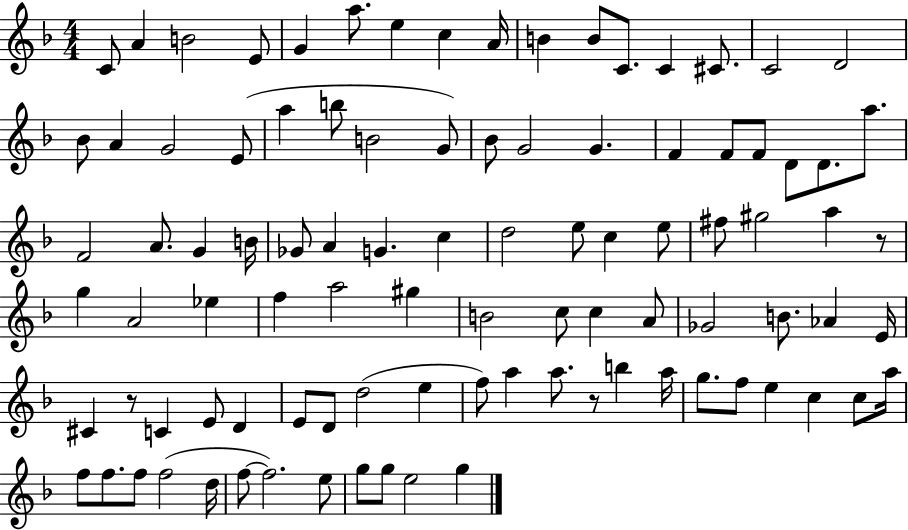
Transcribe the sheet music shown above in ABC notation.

X:1
T:
M:4/4
L:1/8
K:F
C A2 =B4 E | G2 a3/2 e2 c2 A/2 | =B2 =B C3/2 C2 ^C3/2 | C4 D4 |
B A2 G4 (E | a2 =b =B4 G) | B G4 G3 | F2 F F D D3/2 a3/2 |
F4 A3/2 G2 =B/2 | _G A2 =G3 c2 | d4 e c2 e | ^f ^g4 a2 z |
g2 A4 _e2 | f2 a4 ^g2 | =B4 c c2 A | _G4 =B3/2 _A2 E/2 |
^C2 z =C2 E D2 | E D (d4 e2 | f) a2 a3/2 z =b2 a/2 | g3/2 f e2 c2 c a/2 |
f f3/2 f (f4 d/2 | f- f6) e | g g e4 g2 |]